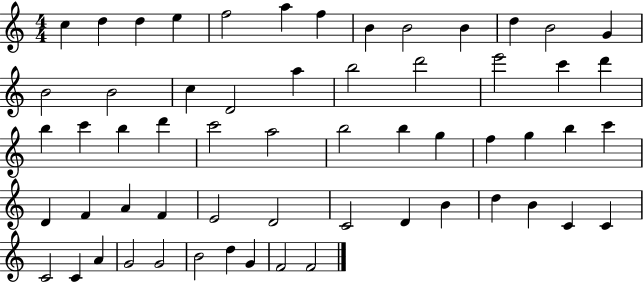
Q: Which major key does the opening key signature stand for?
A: C major